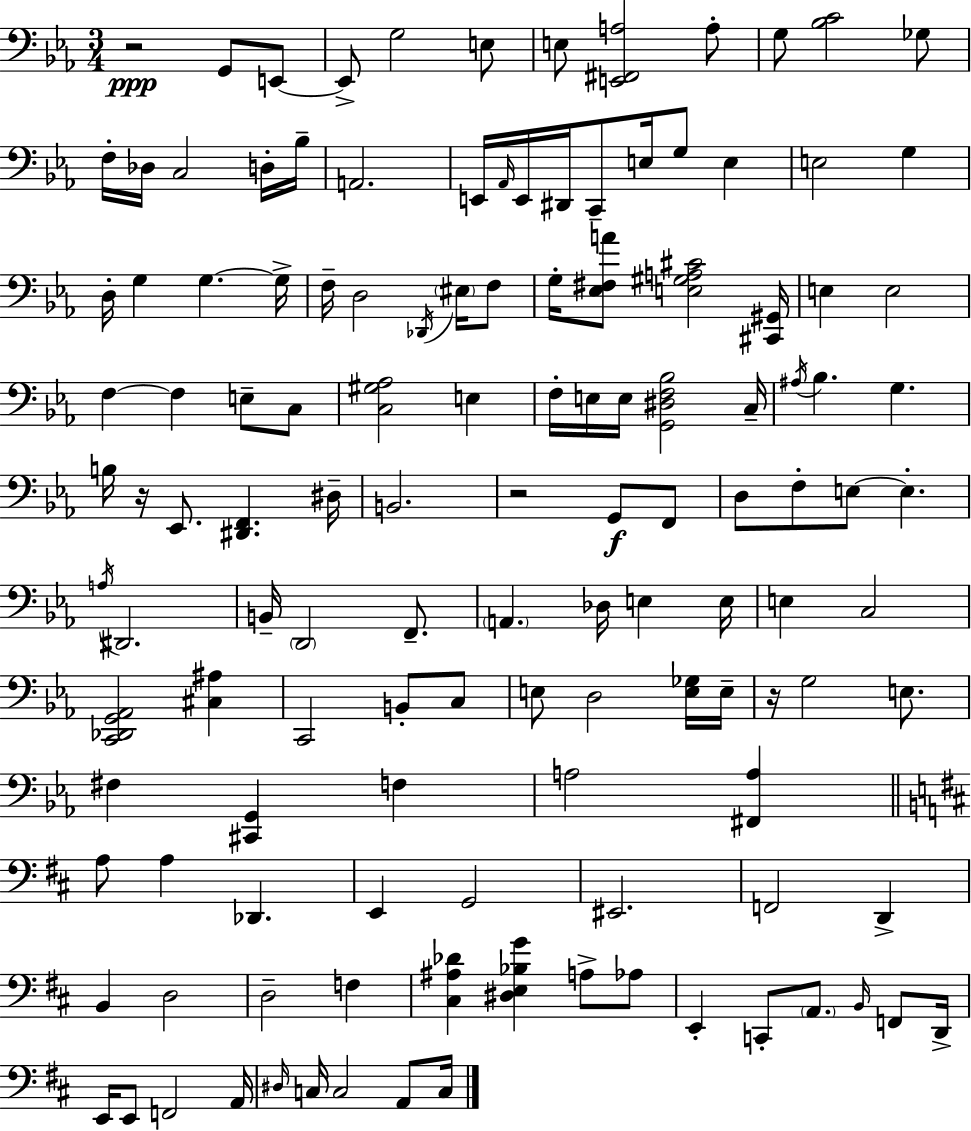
X:1
T:
M:3/4
L:1/8
K:Cm clef=bass
!ppp!z4 G,, =E,,- | !accent!=E,, G,4 =E, | =E, [=E,,^F,,=A,]4 .=A, | G, [B,C]4 _G, |
.F,/2 _D,/2 C,4 .=D,/2 !tenuto!B,/2 | =A,,6 | =E,,/2 {A,,/2} =E,,/2 ^D,,/2 !tenuto!C,, =E,/2 G, =E,2 | =E,4 G,2 |
.D,/2 G,2 G,3- !accent!G,/2 | !tenuto!F,/2 D,4 {/_D,,/2} ^E,/2 F, | .G,/2 [E,^F,=A] [=E,^G,=A,^C]4 [^C,,^G,,]/2 | =E,2 =E,4 |
F,2- F,2 !tenuto!=E, C, | [C,^G,A,]4 =E,2 | .F,/2 =E,/2 =E,/2 [G,,^D,F,B,]4 !tenuto!C,/2 | {/^A,/2} B,3 G,3 |
=B,/2 z/2 E,,3/2 [^D,,F,,]3 !tenuto!^D,/2 | =B,,6 | z4 !f!G,, F,, | D, .F, =E,- .=E,3 |
{/=A,/2} ^D,,6 | !tenuto!=B,,/2 D,,4 !tenuto!F,,3/2 | =A,,3 _D,/2 =E,2 =E,/2 | =E,2 C,4 |
[C,,_D,,G,,A,,]4 [^C,^A,]2 | C,,4 .=B,, C, | =E, D,4 [=E,_G,]/2 !tenuto!=E,/2 | z/2 G,4 =E,3/2 |
^F,2 [^C,,G,,]2 =F,2 | =A,4 [^F,,=A,]2 ||
K:Bm clef=bass
A, A,2 _D,,3 | E,,2 G,,4 | ^E,,6 | =F,,4 !accent!D,,2 |
B,,2 D,4 | !tenuto!D,4 =F,2 | [C,^A,_D]2 [^D,E,_B,G]2 !accent!=A, _A, | .E,,2 .=C,, A,,3/2 {B,,/2} =F,, !accent!D,,/2 |
E,,/2 E,, =F,,4 A,,/2 | {^D,/2} =C,/2 =C,4 A,, =C,/2 |]